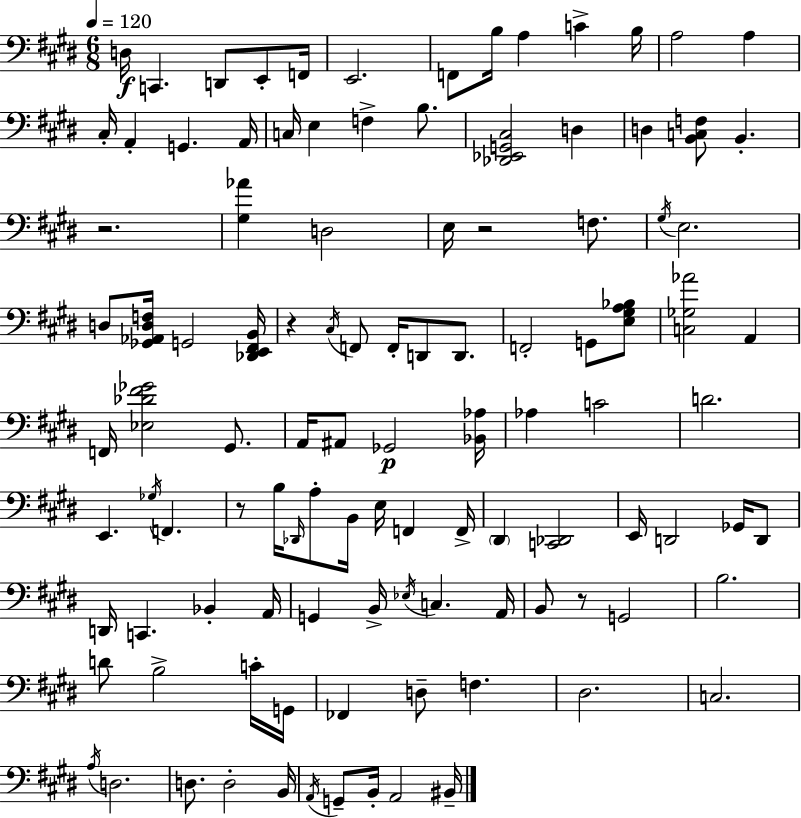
D3/s C2/q. D2/e E2/e F2/s E2/h. F2/e B3/s A3/q C4/q B3/s A3/h A3/q C#3/s A2/q G2/q. A2/s C3/s E3/q F3/q B3/e. [Db2,Eb2,G2,C#3]/h D3/q D3/q [B2,C3,F3]/e B2/q. R/h. [G#3,Ab4]/q D3/h E3/s R/h F3/e. {G#3/s} E3/h. D3/e [Gb2,Ab2,D3,F3]/s G2/h [Db2,E2,F#2,B2]/s R/q {C#3/s} F2/e F2/s D2/e D2/e. F2/h G2/e [E3,G#3,A3,Bb3]/e [C3,Gb3,Ab4]/h A2/q F2/s [Eb3,Db4,F#4,Gb4]/h G#2/e. A2/s A#2/e Gb2/h [Bb2,Ab3]/s Ab3/q C4/h D4/h. E2/q. {Gb3/s} F2/q. R/e B3/s {Db2/s} A3/e B2/s E3/s F2/q F2/s D#2/q [C2,Db2]/h E2/s D2/h Gb2/s D2/e D2/s C2/q. Bb2/q A2/s G2/q B2/s {Eb3/s} C3/q. A2/s B2/e R/e G2/h B3/h. D4/e B3/h C4/s G2/s Fb2/q D3/e F3/q. D#3/h. C3/h. {A3/s} D3/h. D3/e. D3/h B2/s {A2/s} G2/e B2/s A2/h B#2/s